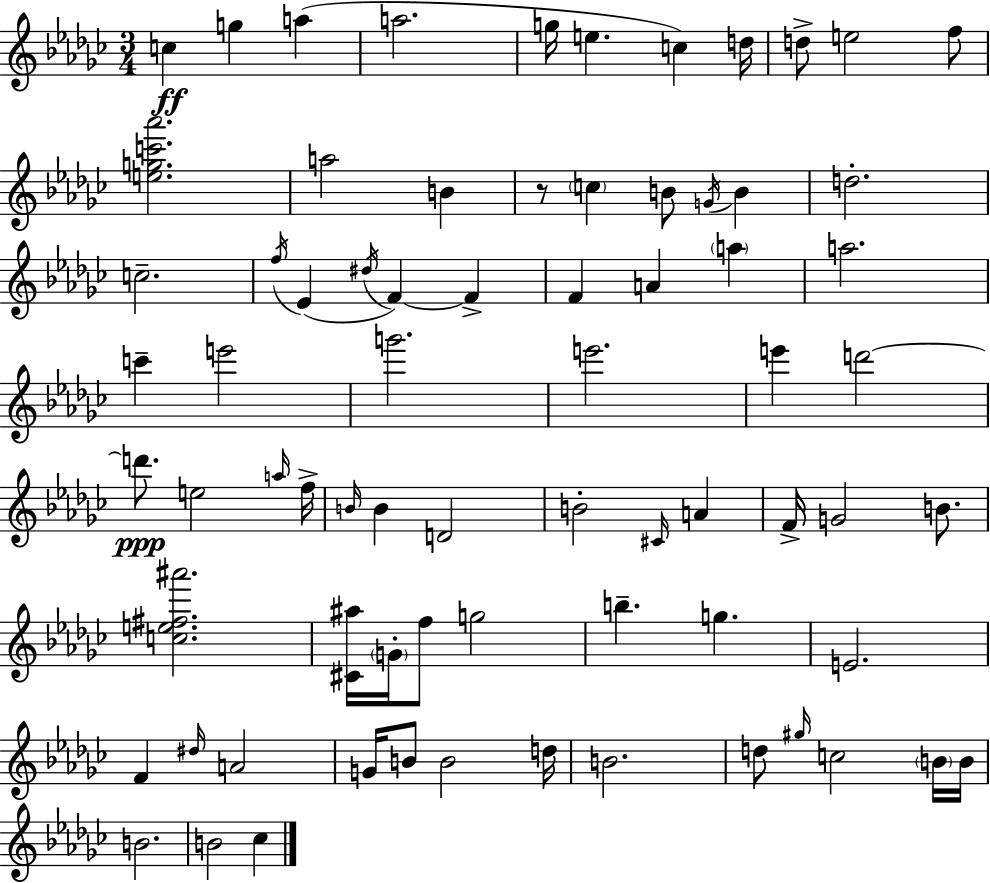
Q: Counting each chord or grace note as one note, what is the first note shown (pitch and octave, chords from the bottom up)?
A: C5